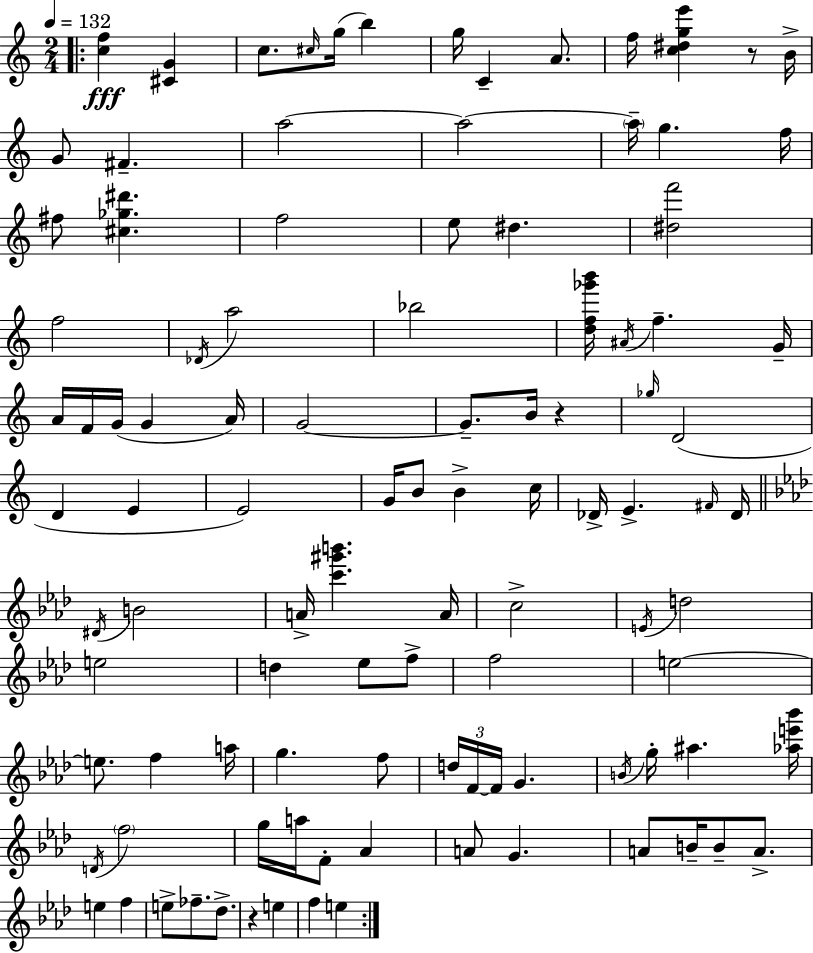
[C5,F5]/q [C#4,G4]/q C5/e. {C#5/s} G5/s B5/q G5/s C4/q A4/e. F5/s [C5,D#5,G5,E6]/q R/e B4/s G4/e F#4/q. A5/h A5/h A5/s G5/q. F5/s F#5/e [C#5,Gb5,D#6]/q. F5/h E5/e D#5/q. [D#5,F6]/h F5/h {Db4/s} A5/h Bb5/h [D5,F5,Gb6,B6]/s {A#4/s} F5/q. G4/s A4/s F4/s G4/s G4/q A4/s G4/h G4/e. B4/s R/q {Gb5/s} D4/h D4/q E4/q E4/h G4/s B4/e B4/q C5/s Db4/s E4/q. {F#4/s} Db4/s {D#4/s} B4/h A4/s [C6,G#6,B6]/q. A4/s C5/h {E4/s} D5/h E5/h D5/q Eb5/e F5/e F5/h E5/h E5/e. F5/q A5/s G5/q. F5/e 3(D5/s F4/s F4/s) G4/q. {B4/s} G5/s A#5/q. [Ab5,E6,Bb6]/s {D4/s} F5/h G5/s A5/s F4/e Ab4/q A4/e G4/q. A4/e B4/s B4/e A4/e. E5/q F5/q E5/e Fb5/e. Db5/e. R/q E5/q F5/q E5/q